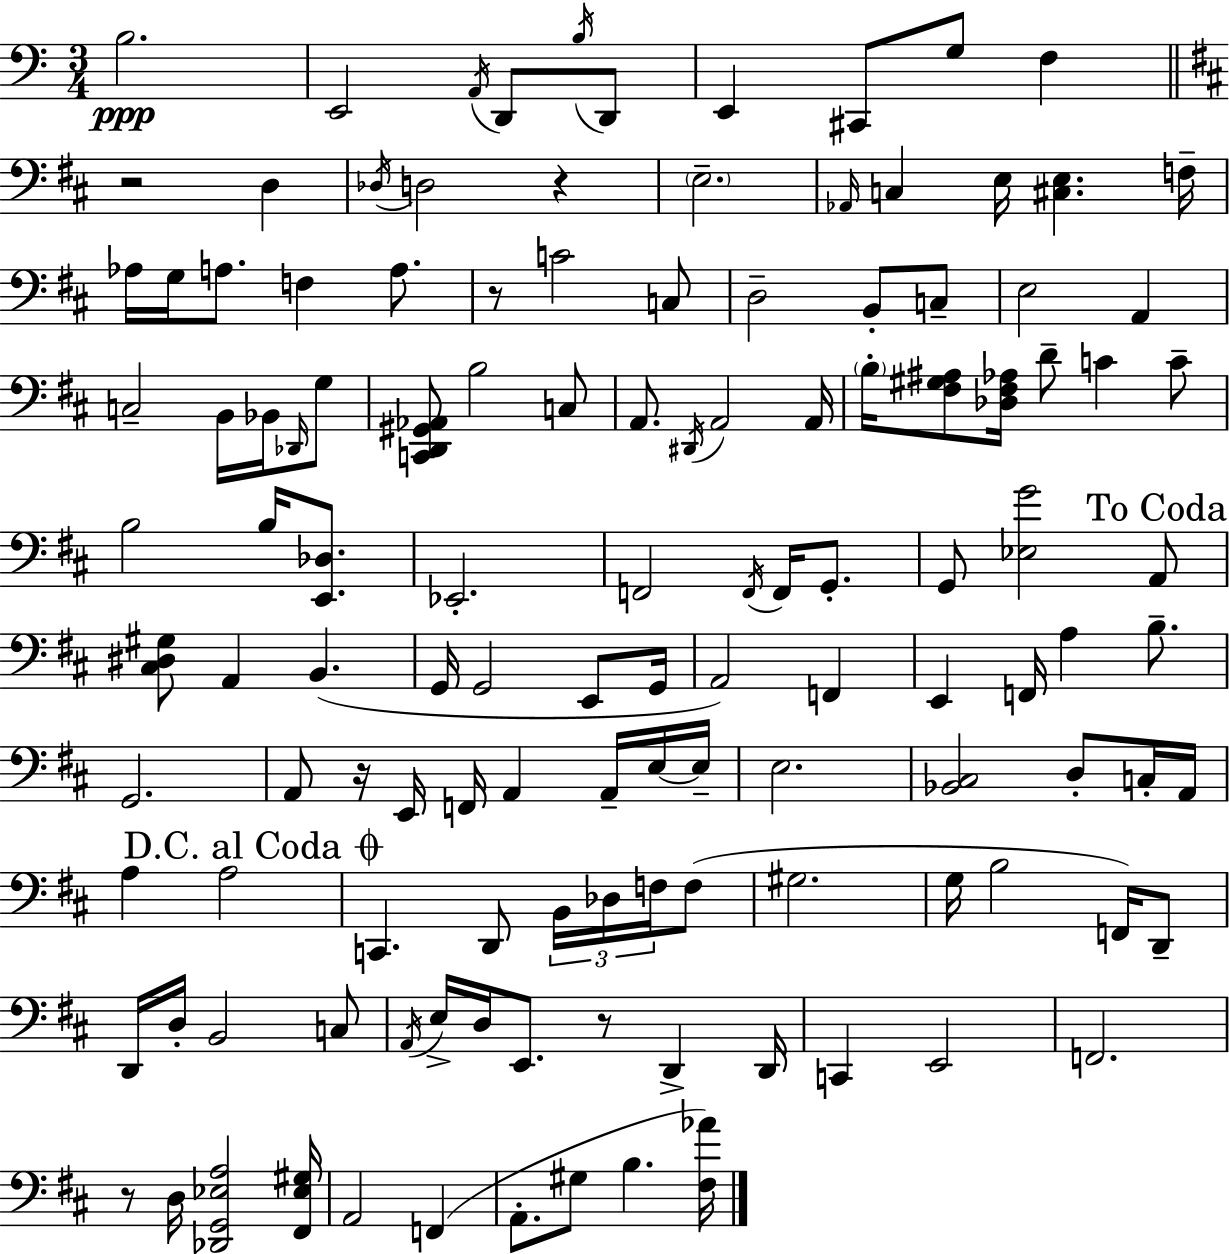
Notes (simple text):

B3/h. E2/h {A2/s} D2/e {B3/s} D2/e E2/q C#2/e G3/e F3/q R/h D3/q {Db3/s} D3/h R/q E3/h. {Ab2/s} C3/q E3/s [C#3,E3]/q. F3/s Ab3/s G3/s A3/e. F3/q A3/e. R/e C4/h C3/e D3/h B2/e C3/e E3/h A2/q C3/h B2/s Bb2/s {Db2/s} G3/e [C2,D2,G#2,Ab2]/e B3/h C3/e A2/e. {D#2/s} A2/h A2/s B3/s [F#3,G#3,A#3]/e [Db3,F#3,Ab3]/s D4/e C4/q C4/e B3/h B3/s [E2,Db3]/e. Eb2/h. F2/h {F2/s} F2/s G2/e. G2/e [Eb3,G4]/h A2/e [C#3,D#3,G#3]/e A2/q B2/q. G2/s G2/h E2/e G2/s A2/h F2/q E2/q F2/s A3/q B3/e. G2/h. A2/e R/s E2/s F2/s A2/q A2/s E3/s E3/s E3/h. [Bb2,C#3]/h D3/e C3/s A2/s A3/q A3/h C2/q. D2/e 3(B2/s Db3/s F3/s) F3/e G#3/h. G3/s B3/h F2/s D2/e D2/s D3/s B2/h C3/e {A2/s} E3/s D3/s E2/e. R/e D2/q D2/s C2/q E2/h F2/h. R/e D3/s [Db2,G2,Eb3,A3]/h [F#2,Eb3,G#3]/s A2/h F2/q A2/e. G#3/e B3/q. [F#3,Ab4]/s